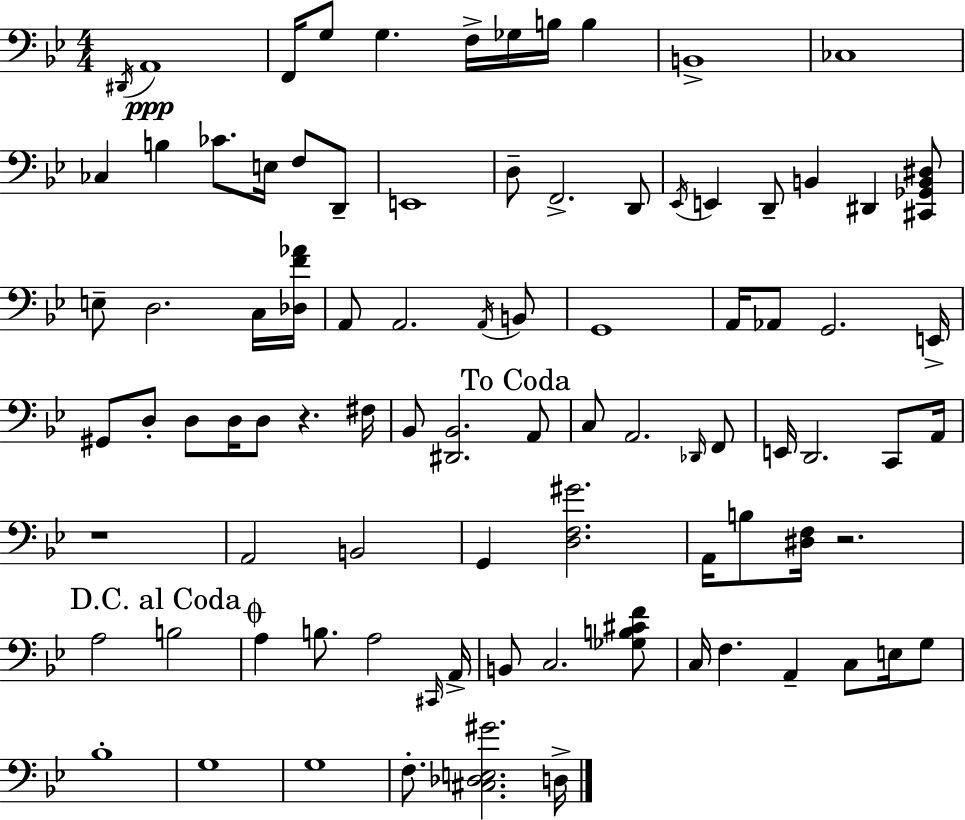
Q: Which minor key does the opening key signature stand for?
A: G minor